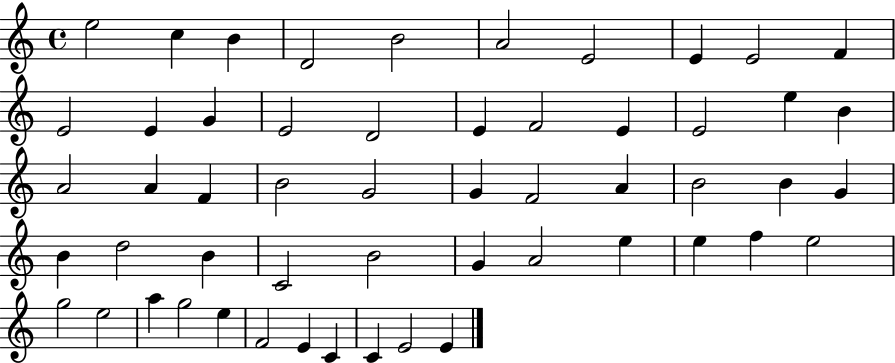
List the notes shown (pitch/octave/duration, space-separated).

E5/h C5/q B4/q D4/h B4/h A4/h E4/h E4/q E4/h F4/q E4/h E4/q G4/q E4/h D4/h E4/q F4/h E4/q E4/h E5/q B4/q A4/h A4/q F4/q B4/h G4/h G4/q F4/h A4/q B4/h B4/q G4/q B4/q D5/h B4/q C4/h B4/h G4/q A4/h E5/q E5/q F5/q E5/h G5/h E5/h A5/q G5/h E5/q F4/h E4/q C4/q C4/q E4/h E4/q